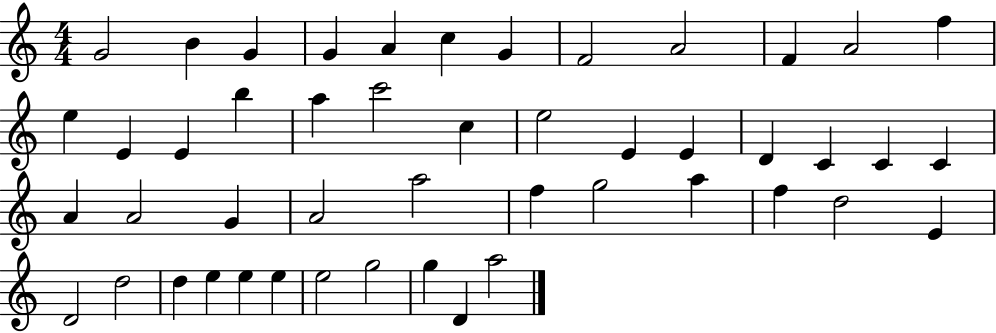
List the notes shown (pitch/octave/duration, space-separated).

G4/h B4/q G4/q G4/q A4/q C5/q G4/q F4/h A4/h F4/q A4/h F5/q E5/q E4/q E4/q B5/q A5/q C6/h C5/q E5/h E4/q E4/q D4/q C4/q C4/q C4/q A4/q A4/h G4/q A4/h A5/h F5/q G5/h A5/q F5/q D5/h E4/q D4/h D5/h D5/q E5/q E5/q E5/q E5/h G5/h G5/q D4/q A5/h